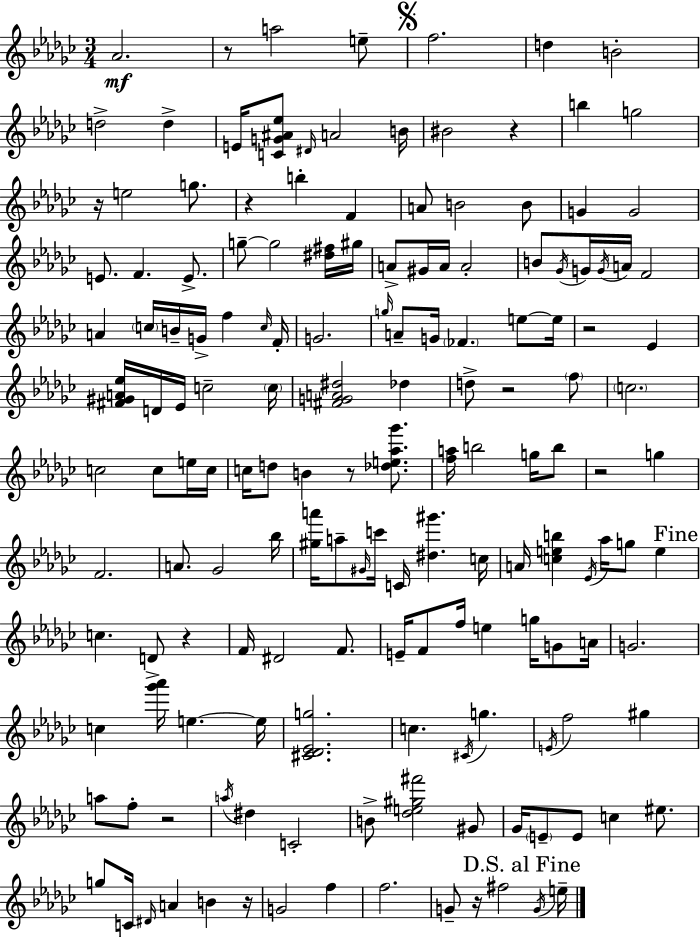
{
  \clef treble
  \numericTimeSignature
  \time 3/4
  \key ees \minor
  aes'2.\mf | r8 a''2 e''8-- | \mark \markup { \musicglyph "scripts.segno" } f''2. | d''4 b'2-. | \break d''2-> d''4-> | e'16 <c' g' ais' ees''>8 \grace { dis'16 } a'2 b'16 | bis'2 r4 | b''4 g''2 | \break r16 e''2 g''8. | r4 b''4-. f'4 | a'8 b'2 b'8 | g'4 g'2 | \break e'8. f'4. e'8.-> | g''8--~ g''2 <dis'' fis''>16 gis''16 | a'8-> gis'16 a'16 a'2-. | b'8 \acciaccatura { ges'16 } g'16 \acciaccatura { g'16 } a'16 f'2 | \break a'4 \parenthesize c''16 b'16-- g'16-> f''4 \grace { c''16 } f'16-. | g'2. | \grace { g''16 } a'8-- g'16 \parenthesize fes'4. e''8~ e''16 | r2 ees'4 | \break <fis' gis' a' ees''>16 d'16 ees'16 c''2-- \parenthesize c''16 | <fis' g' a' dis''>2 des''4 | d''8-> r2 \parenthesize f''8 | \parenthesize c''2. | \break c''2 c''8 e''16 c''16 | c''16 d''8 b'4 r8 <des'' e'' aes'' ges'''>8. | <f'' a''>16 b''2 g''16 b''8 | r2 g''4 | \break f'2. | a'8. ges'2 bes''16 | <gis'' a'''>16 a''8-- \grace { gis'16 } c'''16 c'16 <dis'' gis'''>4. c''16 | a'16 <c'' e'' b''>4 \acciaccatura { ees'16 } aes''16 g''8 e''4 | \break \once \override Score.RehearsalMark.break-visibility = #begin-of-line-invisible \once \override Score.RehearsalMark.self-alignment-X = #RIGHT \mark "Fine" c''4. d'8-> r4 | f'16 dis'2 f'8. | e'16-- f'8 f''16 e''4 g''16 g'8 a'16 | g'2. | \break c''4 <ges''' aes'''>16 e''4.~ e''16 | <cis' des' ees' g''>2. | c''4. \acciaccatura { cis'16 } g''4. | \acciaccatura { e'16 } f''2 gis''4 | \break a''8 f''8-. r2 | \acciaccatura { a''16 } dis''4 c'2-. | b'8-> <des'' e'' gis'' fis'''>2 gis'8 | ges'16 \parenthesize e'8-- e'8 c''4 eis''8. | \break g''8 c'16 \grace { dis'16 } a'4 b'4 r16 | g'2 f''4 | f''2. | g'8-- r16 fis''2 \acciaccatura { g'16 } e''16-- | \break \once \override Score.RehearsalMark.break-visibility = #begin-of-line-invisible \once \override Score.RehearsalMark.self-alignment-X = #RIGHT \mark "D.S. al Fine" \bar "|."
}